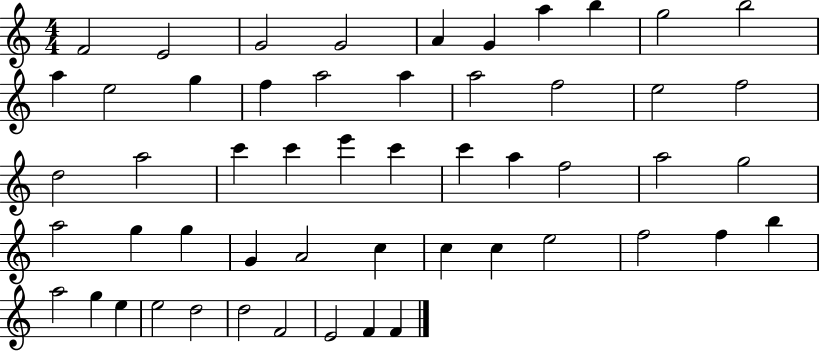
{
  \clef treble
  \numericTimeSignature
  \time 4/4
  \key c \major
  f'2 e'2 | g'2 g'2 | a'4 g'4 a''4 b''4 | g''2 b''2 | \break a''4 e''2 g''4 | f''4 a''2 a''4 | a''2 f''2 | e''2 f''2 | \break d''2 a''2 | c'''4 c'''4 e'''4 c'''4 | c'''4 a''4 f''2 | a''2 g''2 | \break a''2 g''4 g''4 | g'4 a'2 c''4 | c''4 c''4 e''2 | f''2 f''4 b''4 | \break a''2 g''4 e''4 | e''2 d''2 | d''2 f'2 | e'2 f'4 f'4 | \break \bar "|."
}